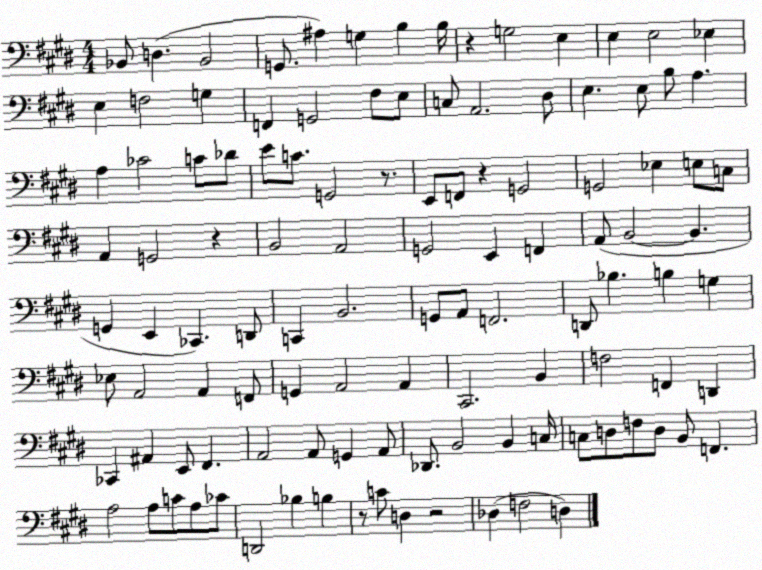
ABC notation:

X:1
T:
M:4/4
L:1/8
K:E clef=bass
_B,, (=D,3 _B,,4 | =G,,3/2 ^A,2) =G,2 B,2 B,/2 | z2 =G,4 E,2 | E,2 E,4 _E,2 |
E,2 =F,4 =G,2 | =F,,2 =G,,4 ^F, E, | =C, A,,6 D, | E,3 E, B, A,3 |
A,2 _C4 =C _D | E =C3/2 =G,,4 z3/2 | E,, =F,, z2 =G,,4 | =G,,4 _E,2 =E, =C, |
A,,2 =G,,4 z2 | B,,4 A,,4 | =G,,4 E,,2 =F,,2 | (A,, B,,4- B,,3 |
=G,,2 E,,2 _C,,3) =D,, | =C,,2 B,,6 | =G,, A,, =F,,6 | =D,, _B,3 =B,2 =G,2 |
_E, A,,4 A,,2 =F,, | =G,,2 A,,4 A,,2 | C,,6 B,,2 | =F,4 =F,,2 =D,,2 |
_C,,2 ^A,,2 E,, F,,3 | A,,4 A,, =G,,2 A,, | _D,,3/2 B,,4 B,,2 =C,/2 | =C, =D, =F, =D, B,, =F,,3 |
A,4 A, =C A, _C | =D,,4 _B,2 =B,2 | z =C =D,2 z4 | (_D,2 =F,4 =D,2) |]